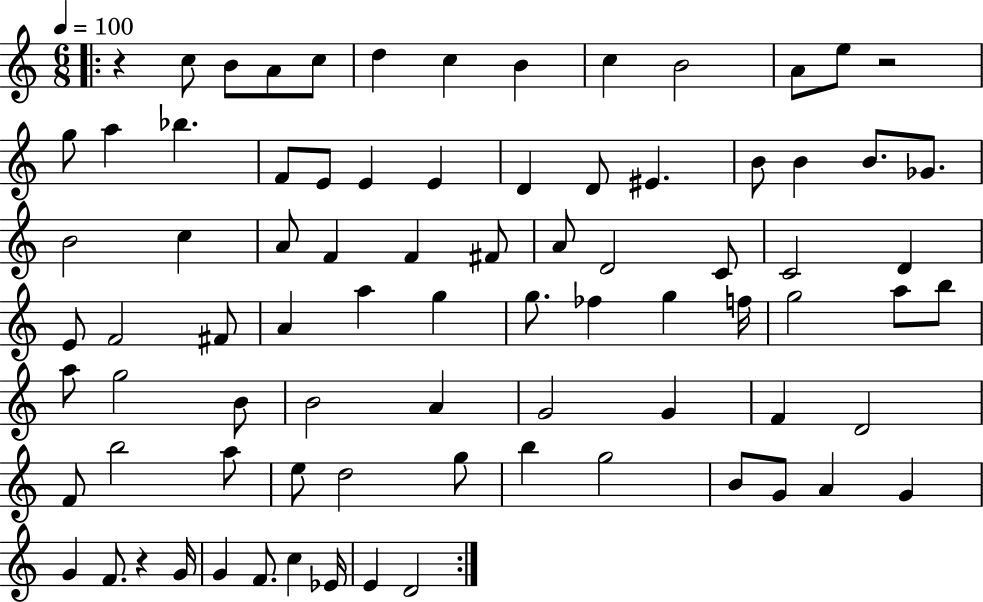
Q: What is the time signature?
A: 6/8